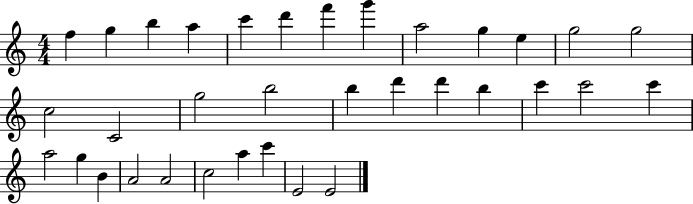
F5/q G5/q B5/q A5/q C6/q D6/q F6/q G6/q A5/h G5/q E5/q G5/h G5/h C5/h C4/h G5/h B5/h B5/q D6/q D6/q B5/q C6/q C6/h C6/q A5/h G5/q B4/q A4/h A4/h C5/h A5/q C6/q E4/h E4/h